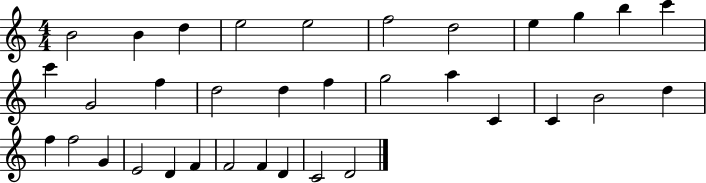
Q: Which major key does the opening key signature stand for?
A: C major